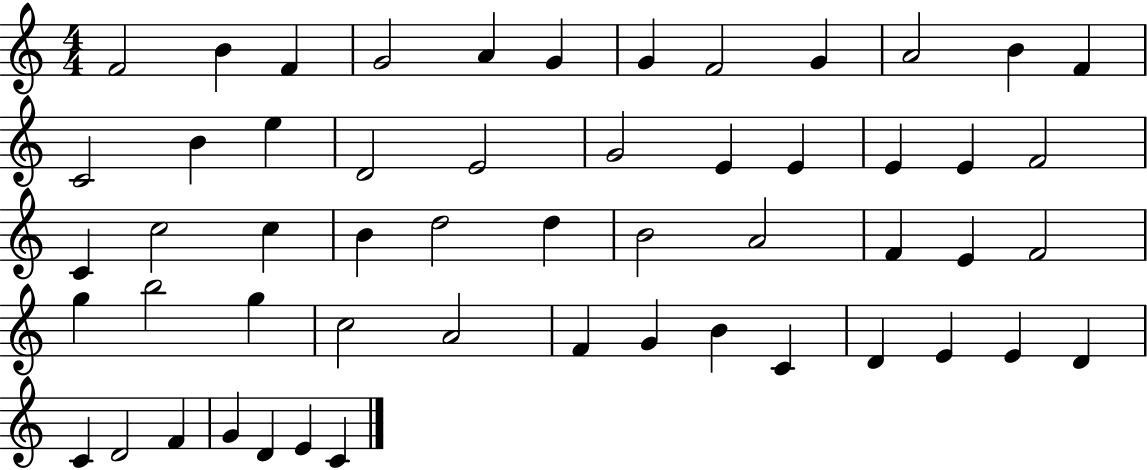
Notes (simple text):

F4/h B4/q F4/q G4/h A4/q G4/q G4/q F4/h G4/q A4/h B4/q F4/q C4/h B4/q E5/q D4/h E4/h G4/h E4/q E4/q E4/q E4/q F4/h C4/q C5/h C5/q B4/q D5/h D5/q B4/h A4/h F4/q E4/q F4/h G5/q B5/h G5/q C5/h A4/h F4/q G4/q B4/q C4/q D4/q E4/q E4/q D4/q C4/q D4/h F4/q G4/q D4/q E4/q C4/q